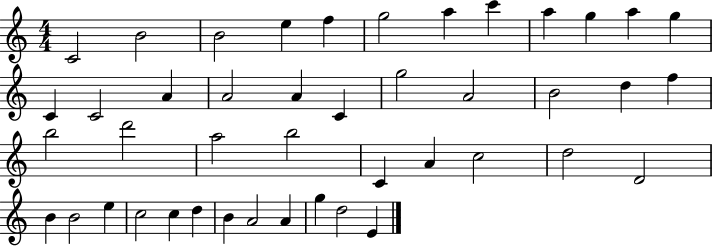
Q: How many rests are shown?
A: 0